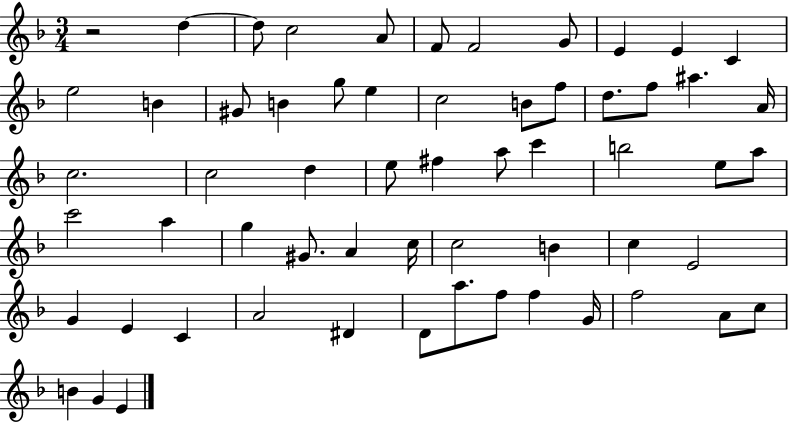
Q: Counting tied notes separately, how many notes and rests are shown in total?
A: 60